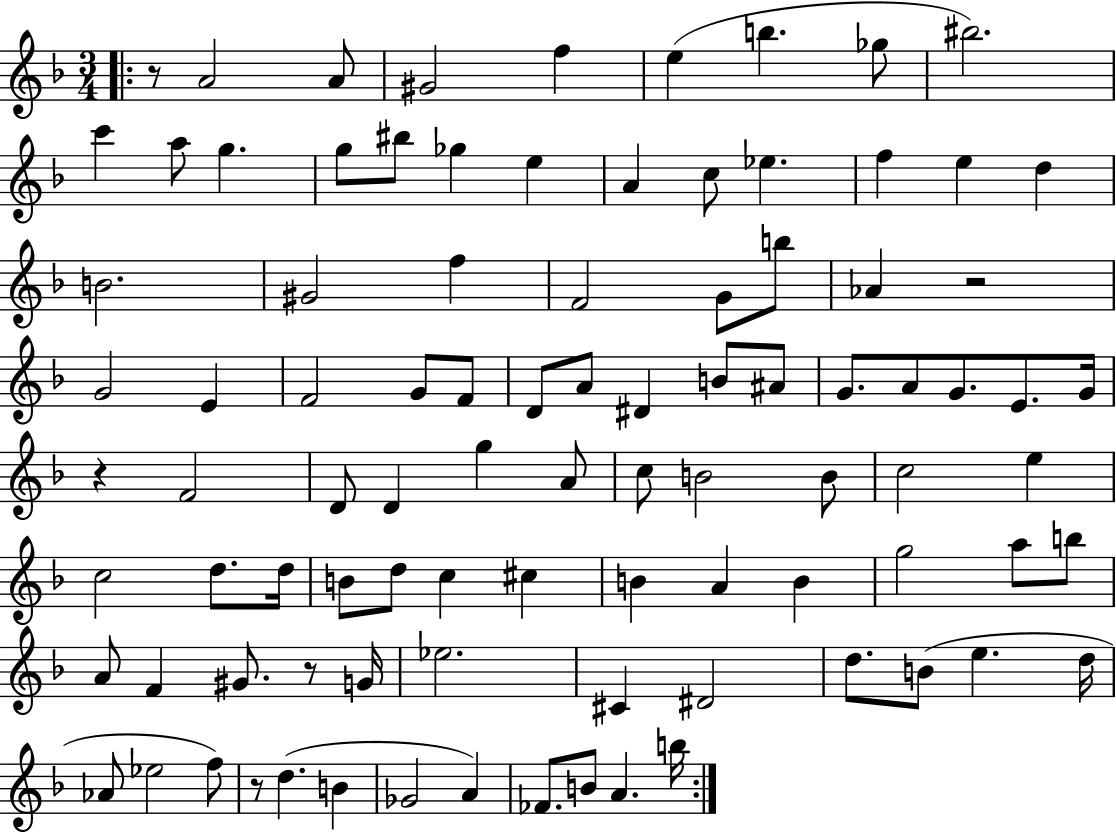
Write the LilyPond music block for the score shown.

{
  \clef treble
  \numericTimeSignature
  \time 3/4
  \key f \major
  \repeat volta 2 { \bar ".|:" r8 a'2 a'8 | gis'2 f''4 | e''4( b''4. ges''8 | bis''2.) | \break c'''4 a''8 g''4. | g''8 bis''8 ges''4 e''4 | a'4 c''8 ees''4. | f''4 e''4 d''4 | \break b'2. | gis'2 f''4 | f'2 g'8 b''8 | aes'4 r2 | \break g'2 e'4 | f'2 g'8 f'8 | d'8 a'8 dis'4 b'8 ais'8 | g'8. a'8 g'8. e'8. g'16 | \break r4 f'2 | d'8 d'4 g''4 a'8 | c''8 b'2 b'8 | c''2 e''4 | \break c''2 d''8. d''16 | b'8 d''8 c''4 cis''4 | b'4 a'4 b'4 | g''2 a''8 b''8 | \break a'8 f'4 gis'8. r8 g'16 | ees''2. | cis'4 dis'2 | d''8. b'8( e''4. d''16 | \break aes'8 ees''2 f''8) | r8 d''4.( b'4 | ges'2 a'4) | fes'8. b'8 a'4. b''16 | \break }
}